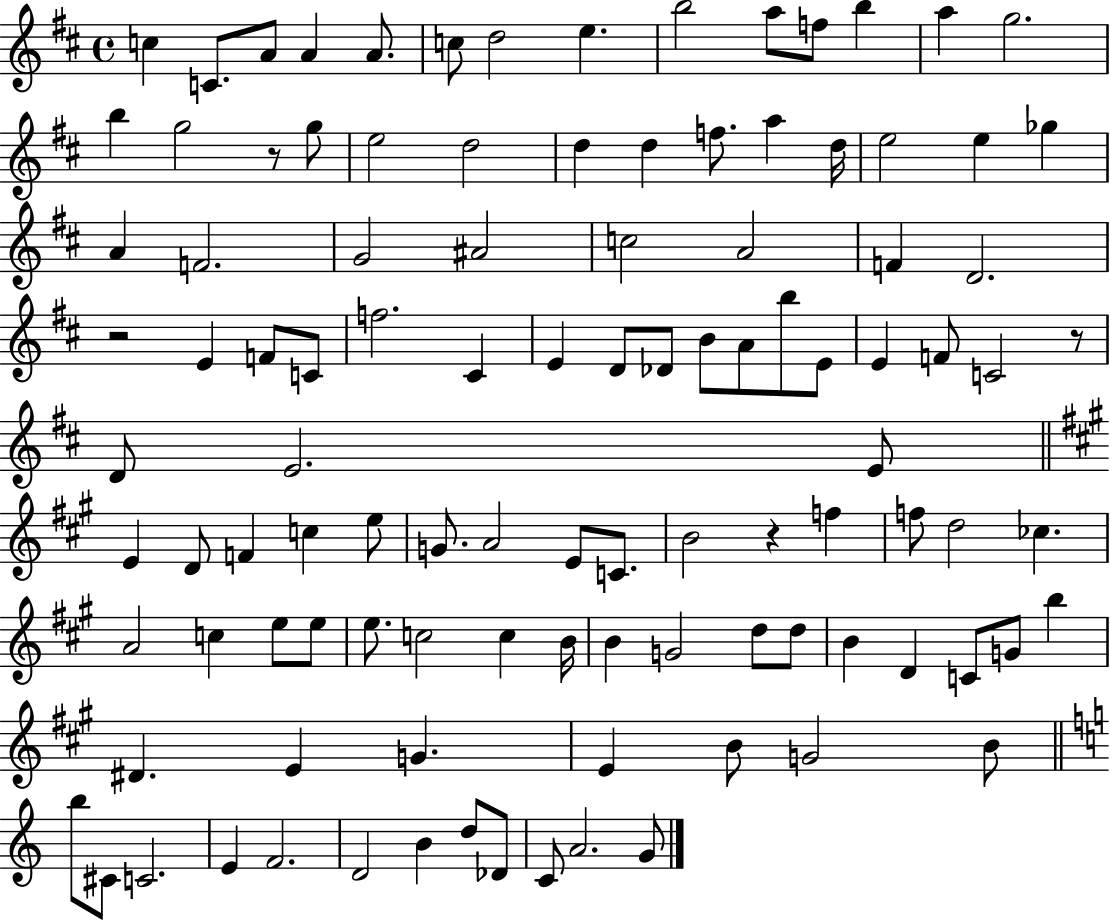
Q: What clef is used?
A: treble